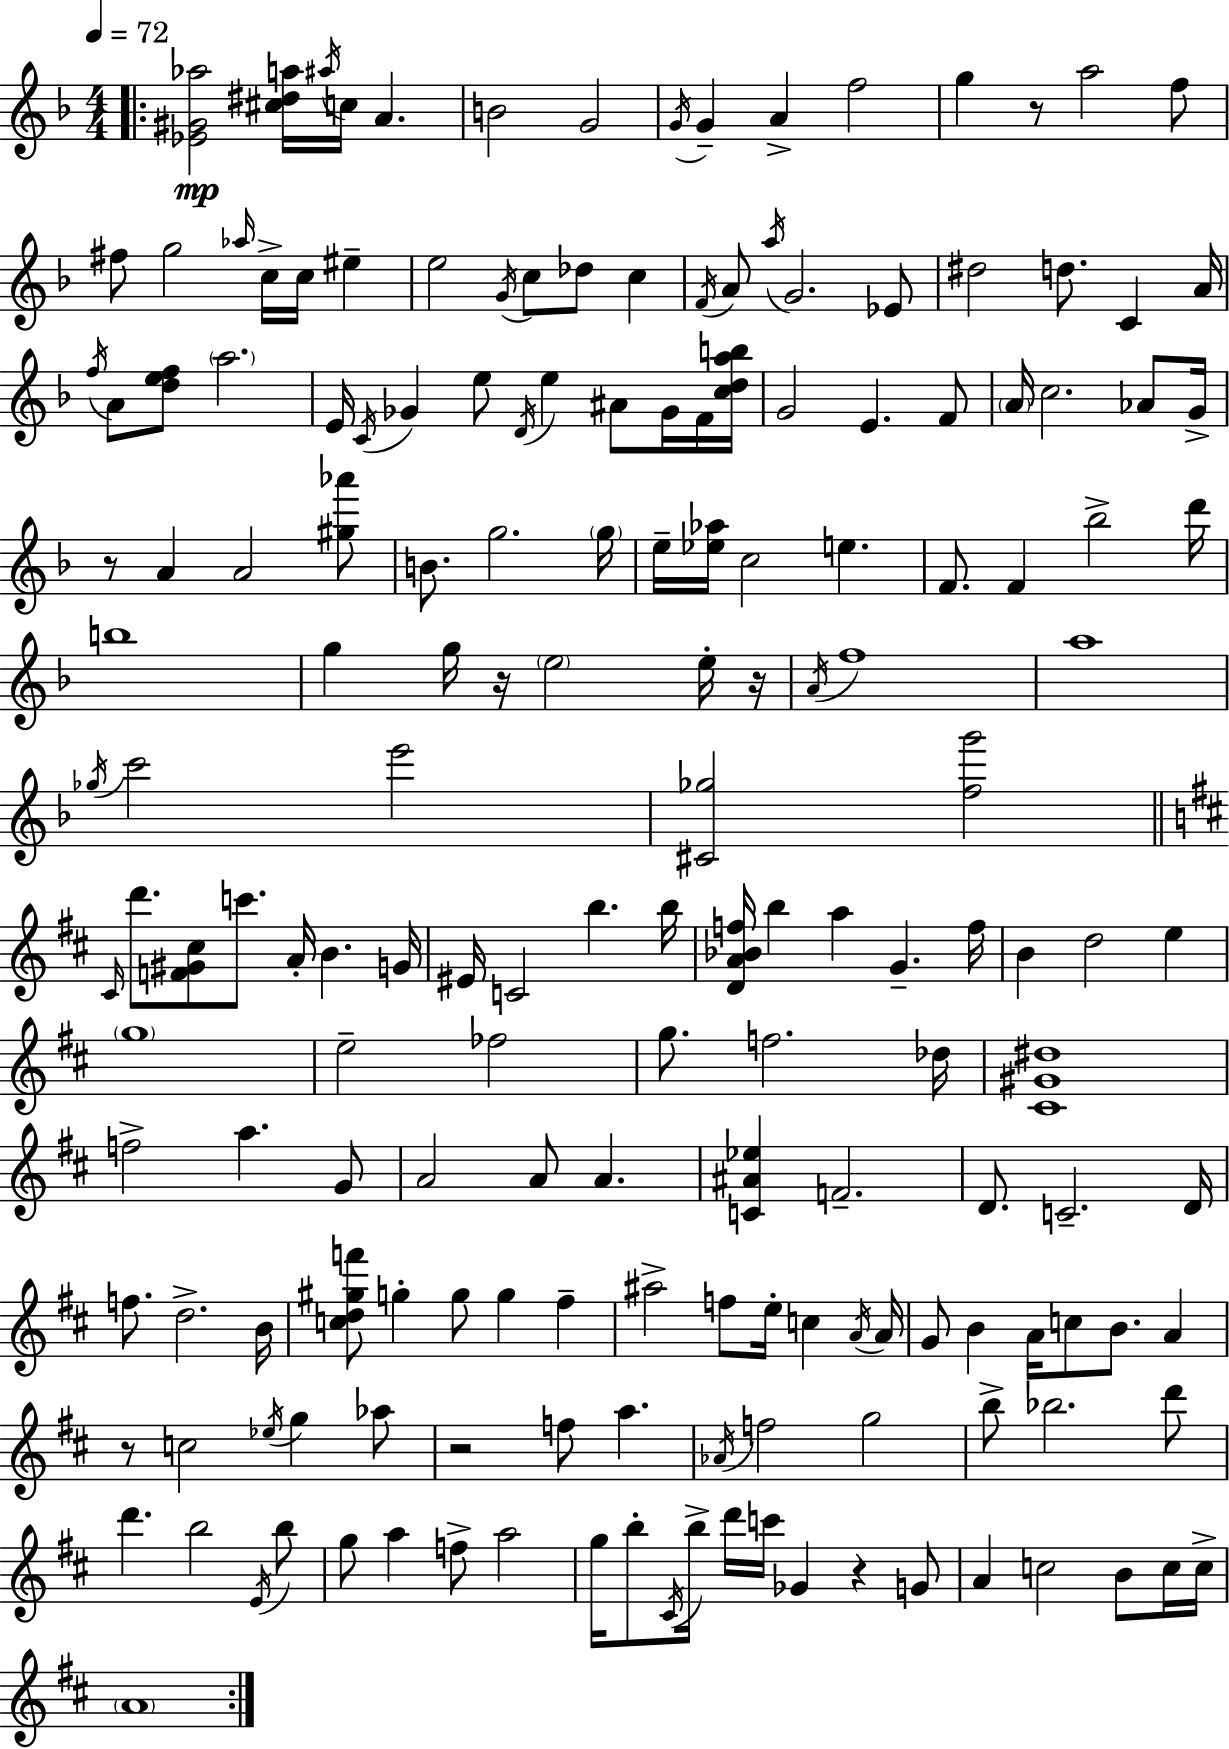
{
  \clef treble
  \numericTimeSignature
  \time 4/4
  \key f \major
  \tempo 4 = 72
  \repeat volta 2 { \bar ".|:" <ees' gis' aes''>2\mp <cis'' dis'' a''>16 \acciaccatura { ais''16 } c''16 a'4. | b'2 g'2 | \acciaccatura { g'16 } g'4-- a'4-> f''2 | g''4 r8 a''2 f''8 | \break fis''8 g''2 \grace { aes''16 } c''16-> c''16 eis''4-- | e''2 \acciaccatura { g'16 } c''8 des''8 c''4 | \acciaccatura { f'16 } a'8 \acciaccatura { a''16 } g'2. ees'8 | dis''2 d''8. c'4 a'16 | \break \acciaccatura { f''16 } a'8 <d'' e'' f''>8 \parenthesize a''2. | e'16 \acciaccatura { c'16 } ges'4 e''8 \acciaccatura { d'16 } e''4 ais'8 ges'16 f'16 <c'' d'' a'' b''>16 | g'2 e'4. f'8 | \parenthesize a'16 c''2. aes'8 g'16-> | \break r8 a'4 a'2 <gis'' aes'''>8 | b'8. g''2. \parenthesize g''16 | e''16-- <ees'' aes''>16 c''2 e''4. | f'8. f'4 bes''2-> d'''16 | \break b''1 | g''4 g''16 r16 \parenthesize e''2 e''16-. r16 | \acciaccatura { a'16 } f''1 | a''1 | \break \acciaccatura { ges''16 } c'''2 e'''2 | <cis' ges''>2 <f'' g'''>2 | \bar "||" \break \key d \major \grace { cis'16 } d'''8. <f' gis' cis''>8 c'''8. a'16-. b'4. g'16 | eis'16 c'2 b''4. b''16 | <d' a' bes' f''>16 b''4 a''4 g'4.-- f''16 | b'4 d''2 e''4 | \break \parenthesize g''1 | e''2-- fes''2 | g''8. f''2. des''16 | <cis' gis' dis''>1 | \break f''2-> a''4. g'8 | a'2 a'8 a'4. | <c' ais' ees''>4 f'2.-- | d'8. c'2.-- d'16 | \break f''8. d''2.-> b'16 | <c'' d'' gis'' f'''>8 g''4-. g''8 g''4 fis''4-- | ais''2-> f''8 e''16-. c''4 \acciaccatura { a'16 } a'16 | g'8 b'4 a'16 c''8 b'8. a'4 | \break r8 c''2 \acciaccatura { ees''16 } g''4 aes''8 | r2 f''8 a''4. | \acciaccatura { aes'16 } f''2 g''2 | b''8-> bes''2. d'''8 | \break d'''4. b''2 \acciaccatura { e'16 } b''8 | g''8 a''4 f''8-> a''2 | g''16 b''8-. \acciaccatura { cis'16 } b''16-> d'''16 c'''16 ges'4 r4 g'8 | a'4 c''2 b'8 c''16 c''16-> | \break \parenthesize a'1 | }
}